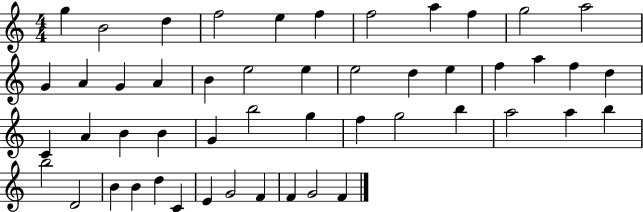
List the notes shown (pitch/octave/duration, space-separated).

G5/q B4/h D5/q F5/h E5/q F5/q F5/h A5/q F5/q G5/h A5/h G4/q A4/q G4/q A4/q B4/q E5/h E5/q E5/h D5/q E5/q F5/q A5/q F5/q D5/q C4/q A4/q B4/q B4/q G4/q B5/h G5/q F5/q G5/h B5/q A5/h A5/q B5/q B5/h D4/h B4/q B4/q D5/q C4/q E4/q G4/h F4/q F4/q G4/h F4/q